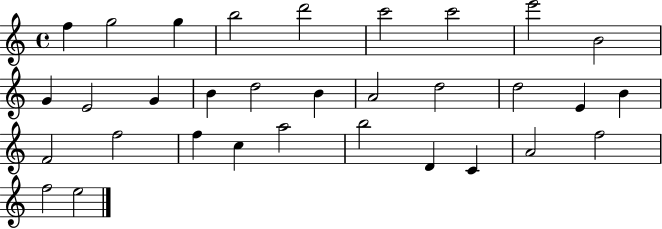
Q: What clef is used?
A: treble